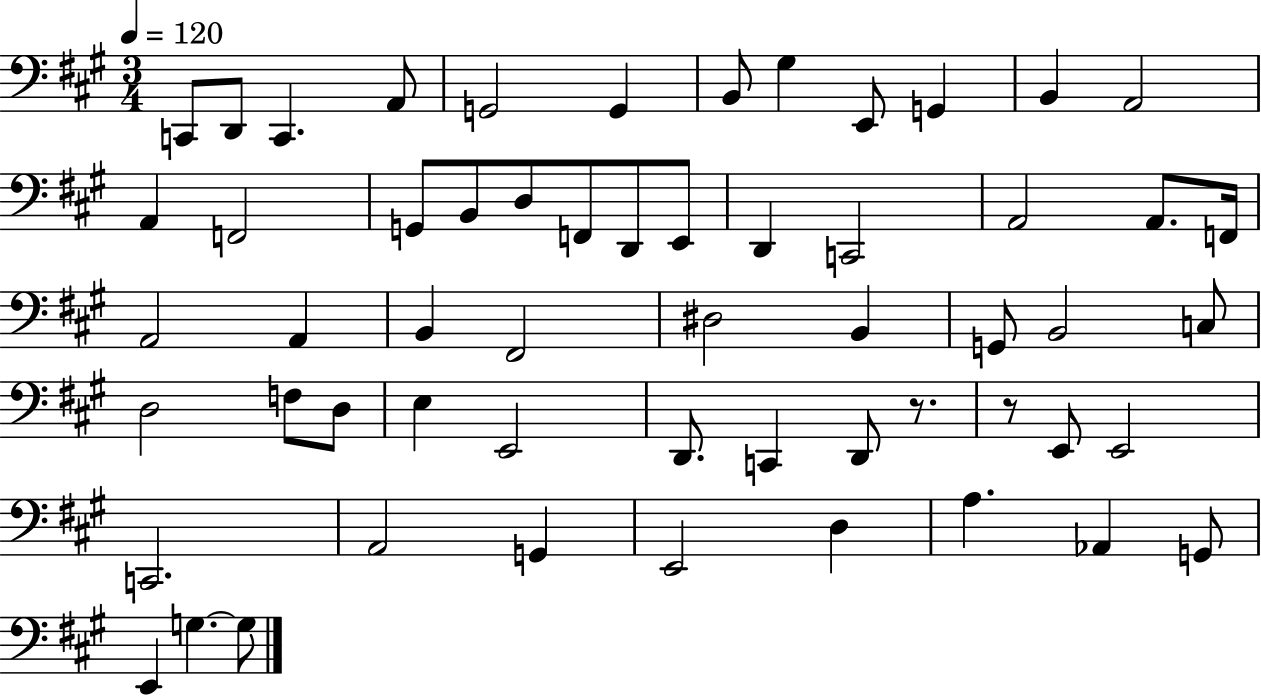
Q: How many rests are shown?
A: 2